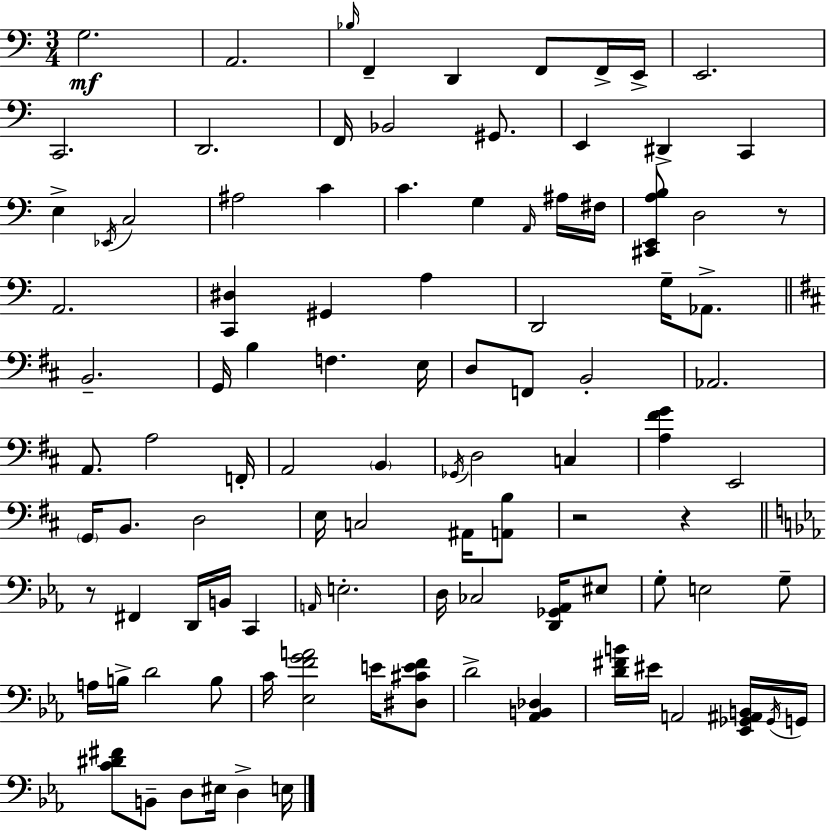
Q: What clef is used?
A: bass